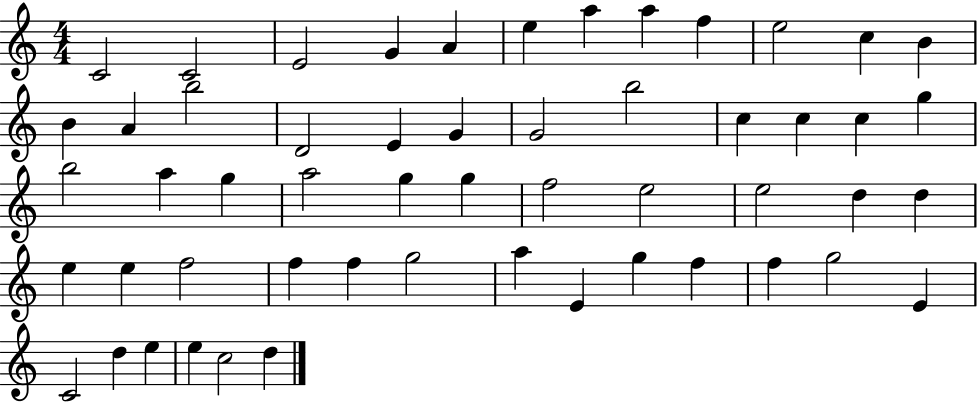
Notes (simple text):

C4/h C4/h E4/h G4/q A4/q E5/q A5/q A5/q F5/q E5/h C5/q B4/q B4/q A4/q B5/h D4/h E4/q G4/q G4/h B5/h C5/q C5/q C5/q G5/q B5/h A5/q G5/q A5/h G5/q G5/q F5/h E5/h E5/h D5/q D5/q E5/q E5/q F5/h F5/q F5/q G5/h A5/q E4/q G5/q F5/q F5/q G5/h E4/q C4/h D5/q E5/q E5/q C5/h D5/q